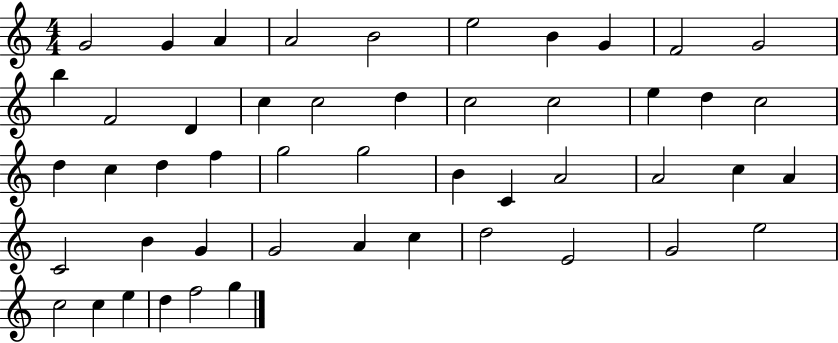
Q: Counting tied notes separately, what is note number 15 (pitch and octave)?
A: C5